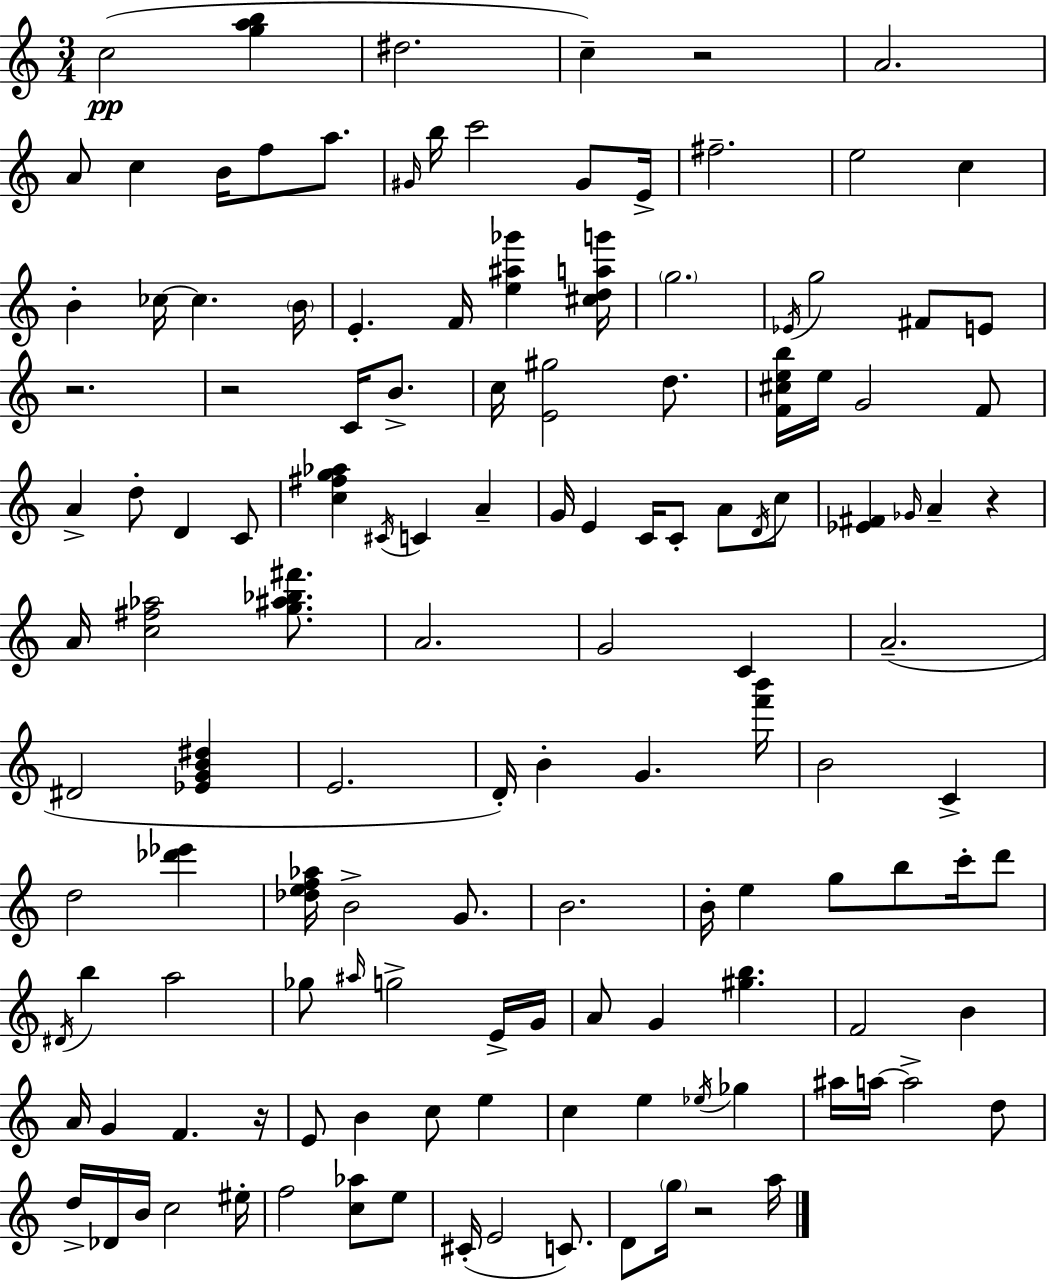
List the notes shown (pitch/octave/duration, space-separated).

C5/h [G5,A5,B5]/q D#5/h. C5/q R/h A4/h. A4/e C5/q B4/s F5/e A5/e. {G#4/s} B5/s C6/h G#4/e E4/s F#5/h. E5/h C5/q B4/q Cb5/s Cb5/q. B4/s E4/q. F4/s [E5,A#5,Gb6]/q [C#5,D5,A5,G6]/s G5/h. {Eb4/s} G5/h F#4/e E4/e R/h. R/h C4/s B4/e. C5/s [E4,G#5]/h D5/e. [F4,C#5,E5,B5]/s E5/s G4/h F4/e A4/q D5/e D4/q C4/e [C5,F#5,G5,Ab5]/q {C#4/s} C4/q A4/q G4/s E4/q C4/s C4/e A4/e {D4/s} C5/e [Eb4,F#4]/q {Gb4/s} A4/q R/q A4/s [C5,F#5,Ab5]/h [G5,A#5,Bb5,F#6]/e. A4/h. G4/h C4/q A4/h. D#4/h [Eb4,G4,B4,D#5]/q E4/h. D4/s B4/q G4/q. [F6,B6]/s B4/h C4/q D5/h [Db6,Eb6]/q [Db5,E5,F5,Ab5]/s B4/h G4/e. B4/h. B4/s E5/q G5/e B5/e C6/s D6/e {D#4/s} B5/q A5/h Gb5/e {A#5/s} G5/h E4/s G4/s A4/e G4/q [G#5,B5]/q. F4/h B4/q A4/s G4/q F4/q. R/s E4/e B4/q C5/e E5/q C5/q E5/q {Eb5/s} Gb5/q A#5/s A5/s A5/h D5/e D5/s Db4/s B4/s C5/h E#5/s F5/h [C5,Ab5]/e E5/e C#4/s E4/h C4/e. D4/e G5/s R/h A5/s